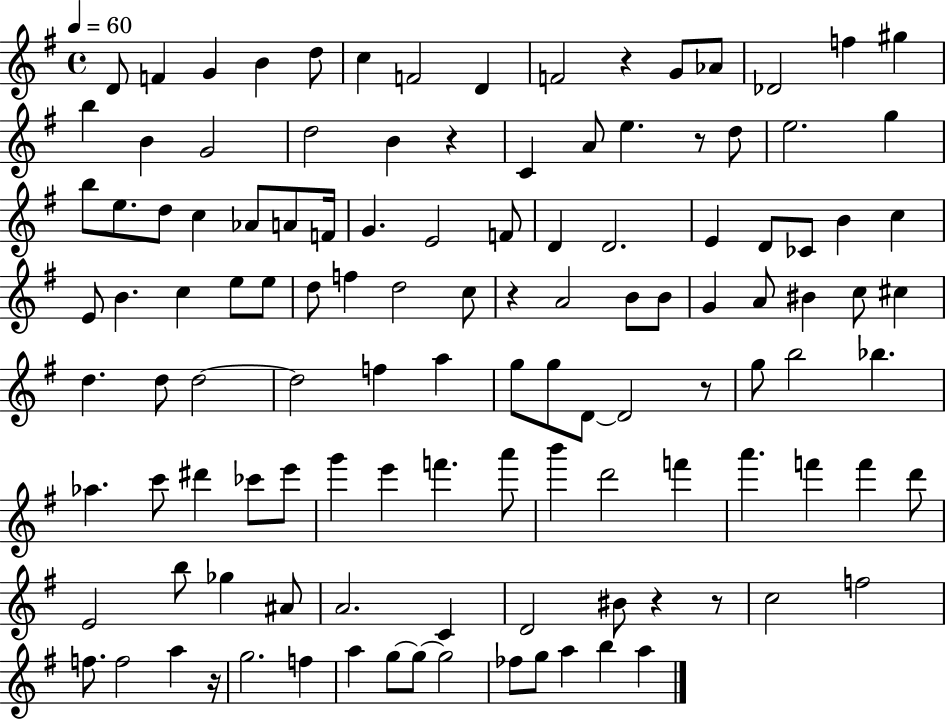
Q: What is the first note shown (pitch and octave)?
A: D4